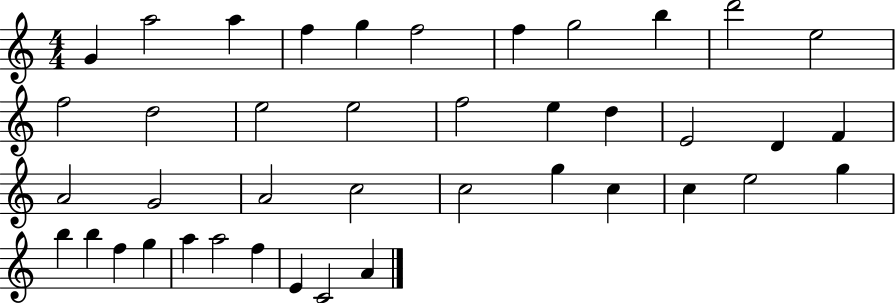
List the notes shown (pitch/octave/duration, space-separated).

G4/q A5/h A5/q F5/q G5/q F5/h F5/q G5/h B5/q D6/h E5/h F5/h D5/h E5/h E5/h F5/h E5/q D5/q E4/h D4/q F4/q A4/h G4/h A4/h C5/h C5/h G5/q C5/q C5/q E5/h G5/q B5/q B5/q F5/q G5/q A5/q A5/h F5/q E4/q C4/h A4/q